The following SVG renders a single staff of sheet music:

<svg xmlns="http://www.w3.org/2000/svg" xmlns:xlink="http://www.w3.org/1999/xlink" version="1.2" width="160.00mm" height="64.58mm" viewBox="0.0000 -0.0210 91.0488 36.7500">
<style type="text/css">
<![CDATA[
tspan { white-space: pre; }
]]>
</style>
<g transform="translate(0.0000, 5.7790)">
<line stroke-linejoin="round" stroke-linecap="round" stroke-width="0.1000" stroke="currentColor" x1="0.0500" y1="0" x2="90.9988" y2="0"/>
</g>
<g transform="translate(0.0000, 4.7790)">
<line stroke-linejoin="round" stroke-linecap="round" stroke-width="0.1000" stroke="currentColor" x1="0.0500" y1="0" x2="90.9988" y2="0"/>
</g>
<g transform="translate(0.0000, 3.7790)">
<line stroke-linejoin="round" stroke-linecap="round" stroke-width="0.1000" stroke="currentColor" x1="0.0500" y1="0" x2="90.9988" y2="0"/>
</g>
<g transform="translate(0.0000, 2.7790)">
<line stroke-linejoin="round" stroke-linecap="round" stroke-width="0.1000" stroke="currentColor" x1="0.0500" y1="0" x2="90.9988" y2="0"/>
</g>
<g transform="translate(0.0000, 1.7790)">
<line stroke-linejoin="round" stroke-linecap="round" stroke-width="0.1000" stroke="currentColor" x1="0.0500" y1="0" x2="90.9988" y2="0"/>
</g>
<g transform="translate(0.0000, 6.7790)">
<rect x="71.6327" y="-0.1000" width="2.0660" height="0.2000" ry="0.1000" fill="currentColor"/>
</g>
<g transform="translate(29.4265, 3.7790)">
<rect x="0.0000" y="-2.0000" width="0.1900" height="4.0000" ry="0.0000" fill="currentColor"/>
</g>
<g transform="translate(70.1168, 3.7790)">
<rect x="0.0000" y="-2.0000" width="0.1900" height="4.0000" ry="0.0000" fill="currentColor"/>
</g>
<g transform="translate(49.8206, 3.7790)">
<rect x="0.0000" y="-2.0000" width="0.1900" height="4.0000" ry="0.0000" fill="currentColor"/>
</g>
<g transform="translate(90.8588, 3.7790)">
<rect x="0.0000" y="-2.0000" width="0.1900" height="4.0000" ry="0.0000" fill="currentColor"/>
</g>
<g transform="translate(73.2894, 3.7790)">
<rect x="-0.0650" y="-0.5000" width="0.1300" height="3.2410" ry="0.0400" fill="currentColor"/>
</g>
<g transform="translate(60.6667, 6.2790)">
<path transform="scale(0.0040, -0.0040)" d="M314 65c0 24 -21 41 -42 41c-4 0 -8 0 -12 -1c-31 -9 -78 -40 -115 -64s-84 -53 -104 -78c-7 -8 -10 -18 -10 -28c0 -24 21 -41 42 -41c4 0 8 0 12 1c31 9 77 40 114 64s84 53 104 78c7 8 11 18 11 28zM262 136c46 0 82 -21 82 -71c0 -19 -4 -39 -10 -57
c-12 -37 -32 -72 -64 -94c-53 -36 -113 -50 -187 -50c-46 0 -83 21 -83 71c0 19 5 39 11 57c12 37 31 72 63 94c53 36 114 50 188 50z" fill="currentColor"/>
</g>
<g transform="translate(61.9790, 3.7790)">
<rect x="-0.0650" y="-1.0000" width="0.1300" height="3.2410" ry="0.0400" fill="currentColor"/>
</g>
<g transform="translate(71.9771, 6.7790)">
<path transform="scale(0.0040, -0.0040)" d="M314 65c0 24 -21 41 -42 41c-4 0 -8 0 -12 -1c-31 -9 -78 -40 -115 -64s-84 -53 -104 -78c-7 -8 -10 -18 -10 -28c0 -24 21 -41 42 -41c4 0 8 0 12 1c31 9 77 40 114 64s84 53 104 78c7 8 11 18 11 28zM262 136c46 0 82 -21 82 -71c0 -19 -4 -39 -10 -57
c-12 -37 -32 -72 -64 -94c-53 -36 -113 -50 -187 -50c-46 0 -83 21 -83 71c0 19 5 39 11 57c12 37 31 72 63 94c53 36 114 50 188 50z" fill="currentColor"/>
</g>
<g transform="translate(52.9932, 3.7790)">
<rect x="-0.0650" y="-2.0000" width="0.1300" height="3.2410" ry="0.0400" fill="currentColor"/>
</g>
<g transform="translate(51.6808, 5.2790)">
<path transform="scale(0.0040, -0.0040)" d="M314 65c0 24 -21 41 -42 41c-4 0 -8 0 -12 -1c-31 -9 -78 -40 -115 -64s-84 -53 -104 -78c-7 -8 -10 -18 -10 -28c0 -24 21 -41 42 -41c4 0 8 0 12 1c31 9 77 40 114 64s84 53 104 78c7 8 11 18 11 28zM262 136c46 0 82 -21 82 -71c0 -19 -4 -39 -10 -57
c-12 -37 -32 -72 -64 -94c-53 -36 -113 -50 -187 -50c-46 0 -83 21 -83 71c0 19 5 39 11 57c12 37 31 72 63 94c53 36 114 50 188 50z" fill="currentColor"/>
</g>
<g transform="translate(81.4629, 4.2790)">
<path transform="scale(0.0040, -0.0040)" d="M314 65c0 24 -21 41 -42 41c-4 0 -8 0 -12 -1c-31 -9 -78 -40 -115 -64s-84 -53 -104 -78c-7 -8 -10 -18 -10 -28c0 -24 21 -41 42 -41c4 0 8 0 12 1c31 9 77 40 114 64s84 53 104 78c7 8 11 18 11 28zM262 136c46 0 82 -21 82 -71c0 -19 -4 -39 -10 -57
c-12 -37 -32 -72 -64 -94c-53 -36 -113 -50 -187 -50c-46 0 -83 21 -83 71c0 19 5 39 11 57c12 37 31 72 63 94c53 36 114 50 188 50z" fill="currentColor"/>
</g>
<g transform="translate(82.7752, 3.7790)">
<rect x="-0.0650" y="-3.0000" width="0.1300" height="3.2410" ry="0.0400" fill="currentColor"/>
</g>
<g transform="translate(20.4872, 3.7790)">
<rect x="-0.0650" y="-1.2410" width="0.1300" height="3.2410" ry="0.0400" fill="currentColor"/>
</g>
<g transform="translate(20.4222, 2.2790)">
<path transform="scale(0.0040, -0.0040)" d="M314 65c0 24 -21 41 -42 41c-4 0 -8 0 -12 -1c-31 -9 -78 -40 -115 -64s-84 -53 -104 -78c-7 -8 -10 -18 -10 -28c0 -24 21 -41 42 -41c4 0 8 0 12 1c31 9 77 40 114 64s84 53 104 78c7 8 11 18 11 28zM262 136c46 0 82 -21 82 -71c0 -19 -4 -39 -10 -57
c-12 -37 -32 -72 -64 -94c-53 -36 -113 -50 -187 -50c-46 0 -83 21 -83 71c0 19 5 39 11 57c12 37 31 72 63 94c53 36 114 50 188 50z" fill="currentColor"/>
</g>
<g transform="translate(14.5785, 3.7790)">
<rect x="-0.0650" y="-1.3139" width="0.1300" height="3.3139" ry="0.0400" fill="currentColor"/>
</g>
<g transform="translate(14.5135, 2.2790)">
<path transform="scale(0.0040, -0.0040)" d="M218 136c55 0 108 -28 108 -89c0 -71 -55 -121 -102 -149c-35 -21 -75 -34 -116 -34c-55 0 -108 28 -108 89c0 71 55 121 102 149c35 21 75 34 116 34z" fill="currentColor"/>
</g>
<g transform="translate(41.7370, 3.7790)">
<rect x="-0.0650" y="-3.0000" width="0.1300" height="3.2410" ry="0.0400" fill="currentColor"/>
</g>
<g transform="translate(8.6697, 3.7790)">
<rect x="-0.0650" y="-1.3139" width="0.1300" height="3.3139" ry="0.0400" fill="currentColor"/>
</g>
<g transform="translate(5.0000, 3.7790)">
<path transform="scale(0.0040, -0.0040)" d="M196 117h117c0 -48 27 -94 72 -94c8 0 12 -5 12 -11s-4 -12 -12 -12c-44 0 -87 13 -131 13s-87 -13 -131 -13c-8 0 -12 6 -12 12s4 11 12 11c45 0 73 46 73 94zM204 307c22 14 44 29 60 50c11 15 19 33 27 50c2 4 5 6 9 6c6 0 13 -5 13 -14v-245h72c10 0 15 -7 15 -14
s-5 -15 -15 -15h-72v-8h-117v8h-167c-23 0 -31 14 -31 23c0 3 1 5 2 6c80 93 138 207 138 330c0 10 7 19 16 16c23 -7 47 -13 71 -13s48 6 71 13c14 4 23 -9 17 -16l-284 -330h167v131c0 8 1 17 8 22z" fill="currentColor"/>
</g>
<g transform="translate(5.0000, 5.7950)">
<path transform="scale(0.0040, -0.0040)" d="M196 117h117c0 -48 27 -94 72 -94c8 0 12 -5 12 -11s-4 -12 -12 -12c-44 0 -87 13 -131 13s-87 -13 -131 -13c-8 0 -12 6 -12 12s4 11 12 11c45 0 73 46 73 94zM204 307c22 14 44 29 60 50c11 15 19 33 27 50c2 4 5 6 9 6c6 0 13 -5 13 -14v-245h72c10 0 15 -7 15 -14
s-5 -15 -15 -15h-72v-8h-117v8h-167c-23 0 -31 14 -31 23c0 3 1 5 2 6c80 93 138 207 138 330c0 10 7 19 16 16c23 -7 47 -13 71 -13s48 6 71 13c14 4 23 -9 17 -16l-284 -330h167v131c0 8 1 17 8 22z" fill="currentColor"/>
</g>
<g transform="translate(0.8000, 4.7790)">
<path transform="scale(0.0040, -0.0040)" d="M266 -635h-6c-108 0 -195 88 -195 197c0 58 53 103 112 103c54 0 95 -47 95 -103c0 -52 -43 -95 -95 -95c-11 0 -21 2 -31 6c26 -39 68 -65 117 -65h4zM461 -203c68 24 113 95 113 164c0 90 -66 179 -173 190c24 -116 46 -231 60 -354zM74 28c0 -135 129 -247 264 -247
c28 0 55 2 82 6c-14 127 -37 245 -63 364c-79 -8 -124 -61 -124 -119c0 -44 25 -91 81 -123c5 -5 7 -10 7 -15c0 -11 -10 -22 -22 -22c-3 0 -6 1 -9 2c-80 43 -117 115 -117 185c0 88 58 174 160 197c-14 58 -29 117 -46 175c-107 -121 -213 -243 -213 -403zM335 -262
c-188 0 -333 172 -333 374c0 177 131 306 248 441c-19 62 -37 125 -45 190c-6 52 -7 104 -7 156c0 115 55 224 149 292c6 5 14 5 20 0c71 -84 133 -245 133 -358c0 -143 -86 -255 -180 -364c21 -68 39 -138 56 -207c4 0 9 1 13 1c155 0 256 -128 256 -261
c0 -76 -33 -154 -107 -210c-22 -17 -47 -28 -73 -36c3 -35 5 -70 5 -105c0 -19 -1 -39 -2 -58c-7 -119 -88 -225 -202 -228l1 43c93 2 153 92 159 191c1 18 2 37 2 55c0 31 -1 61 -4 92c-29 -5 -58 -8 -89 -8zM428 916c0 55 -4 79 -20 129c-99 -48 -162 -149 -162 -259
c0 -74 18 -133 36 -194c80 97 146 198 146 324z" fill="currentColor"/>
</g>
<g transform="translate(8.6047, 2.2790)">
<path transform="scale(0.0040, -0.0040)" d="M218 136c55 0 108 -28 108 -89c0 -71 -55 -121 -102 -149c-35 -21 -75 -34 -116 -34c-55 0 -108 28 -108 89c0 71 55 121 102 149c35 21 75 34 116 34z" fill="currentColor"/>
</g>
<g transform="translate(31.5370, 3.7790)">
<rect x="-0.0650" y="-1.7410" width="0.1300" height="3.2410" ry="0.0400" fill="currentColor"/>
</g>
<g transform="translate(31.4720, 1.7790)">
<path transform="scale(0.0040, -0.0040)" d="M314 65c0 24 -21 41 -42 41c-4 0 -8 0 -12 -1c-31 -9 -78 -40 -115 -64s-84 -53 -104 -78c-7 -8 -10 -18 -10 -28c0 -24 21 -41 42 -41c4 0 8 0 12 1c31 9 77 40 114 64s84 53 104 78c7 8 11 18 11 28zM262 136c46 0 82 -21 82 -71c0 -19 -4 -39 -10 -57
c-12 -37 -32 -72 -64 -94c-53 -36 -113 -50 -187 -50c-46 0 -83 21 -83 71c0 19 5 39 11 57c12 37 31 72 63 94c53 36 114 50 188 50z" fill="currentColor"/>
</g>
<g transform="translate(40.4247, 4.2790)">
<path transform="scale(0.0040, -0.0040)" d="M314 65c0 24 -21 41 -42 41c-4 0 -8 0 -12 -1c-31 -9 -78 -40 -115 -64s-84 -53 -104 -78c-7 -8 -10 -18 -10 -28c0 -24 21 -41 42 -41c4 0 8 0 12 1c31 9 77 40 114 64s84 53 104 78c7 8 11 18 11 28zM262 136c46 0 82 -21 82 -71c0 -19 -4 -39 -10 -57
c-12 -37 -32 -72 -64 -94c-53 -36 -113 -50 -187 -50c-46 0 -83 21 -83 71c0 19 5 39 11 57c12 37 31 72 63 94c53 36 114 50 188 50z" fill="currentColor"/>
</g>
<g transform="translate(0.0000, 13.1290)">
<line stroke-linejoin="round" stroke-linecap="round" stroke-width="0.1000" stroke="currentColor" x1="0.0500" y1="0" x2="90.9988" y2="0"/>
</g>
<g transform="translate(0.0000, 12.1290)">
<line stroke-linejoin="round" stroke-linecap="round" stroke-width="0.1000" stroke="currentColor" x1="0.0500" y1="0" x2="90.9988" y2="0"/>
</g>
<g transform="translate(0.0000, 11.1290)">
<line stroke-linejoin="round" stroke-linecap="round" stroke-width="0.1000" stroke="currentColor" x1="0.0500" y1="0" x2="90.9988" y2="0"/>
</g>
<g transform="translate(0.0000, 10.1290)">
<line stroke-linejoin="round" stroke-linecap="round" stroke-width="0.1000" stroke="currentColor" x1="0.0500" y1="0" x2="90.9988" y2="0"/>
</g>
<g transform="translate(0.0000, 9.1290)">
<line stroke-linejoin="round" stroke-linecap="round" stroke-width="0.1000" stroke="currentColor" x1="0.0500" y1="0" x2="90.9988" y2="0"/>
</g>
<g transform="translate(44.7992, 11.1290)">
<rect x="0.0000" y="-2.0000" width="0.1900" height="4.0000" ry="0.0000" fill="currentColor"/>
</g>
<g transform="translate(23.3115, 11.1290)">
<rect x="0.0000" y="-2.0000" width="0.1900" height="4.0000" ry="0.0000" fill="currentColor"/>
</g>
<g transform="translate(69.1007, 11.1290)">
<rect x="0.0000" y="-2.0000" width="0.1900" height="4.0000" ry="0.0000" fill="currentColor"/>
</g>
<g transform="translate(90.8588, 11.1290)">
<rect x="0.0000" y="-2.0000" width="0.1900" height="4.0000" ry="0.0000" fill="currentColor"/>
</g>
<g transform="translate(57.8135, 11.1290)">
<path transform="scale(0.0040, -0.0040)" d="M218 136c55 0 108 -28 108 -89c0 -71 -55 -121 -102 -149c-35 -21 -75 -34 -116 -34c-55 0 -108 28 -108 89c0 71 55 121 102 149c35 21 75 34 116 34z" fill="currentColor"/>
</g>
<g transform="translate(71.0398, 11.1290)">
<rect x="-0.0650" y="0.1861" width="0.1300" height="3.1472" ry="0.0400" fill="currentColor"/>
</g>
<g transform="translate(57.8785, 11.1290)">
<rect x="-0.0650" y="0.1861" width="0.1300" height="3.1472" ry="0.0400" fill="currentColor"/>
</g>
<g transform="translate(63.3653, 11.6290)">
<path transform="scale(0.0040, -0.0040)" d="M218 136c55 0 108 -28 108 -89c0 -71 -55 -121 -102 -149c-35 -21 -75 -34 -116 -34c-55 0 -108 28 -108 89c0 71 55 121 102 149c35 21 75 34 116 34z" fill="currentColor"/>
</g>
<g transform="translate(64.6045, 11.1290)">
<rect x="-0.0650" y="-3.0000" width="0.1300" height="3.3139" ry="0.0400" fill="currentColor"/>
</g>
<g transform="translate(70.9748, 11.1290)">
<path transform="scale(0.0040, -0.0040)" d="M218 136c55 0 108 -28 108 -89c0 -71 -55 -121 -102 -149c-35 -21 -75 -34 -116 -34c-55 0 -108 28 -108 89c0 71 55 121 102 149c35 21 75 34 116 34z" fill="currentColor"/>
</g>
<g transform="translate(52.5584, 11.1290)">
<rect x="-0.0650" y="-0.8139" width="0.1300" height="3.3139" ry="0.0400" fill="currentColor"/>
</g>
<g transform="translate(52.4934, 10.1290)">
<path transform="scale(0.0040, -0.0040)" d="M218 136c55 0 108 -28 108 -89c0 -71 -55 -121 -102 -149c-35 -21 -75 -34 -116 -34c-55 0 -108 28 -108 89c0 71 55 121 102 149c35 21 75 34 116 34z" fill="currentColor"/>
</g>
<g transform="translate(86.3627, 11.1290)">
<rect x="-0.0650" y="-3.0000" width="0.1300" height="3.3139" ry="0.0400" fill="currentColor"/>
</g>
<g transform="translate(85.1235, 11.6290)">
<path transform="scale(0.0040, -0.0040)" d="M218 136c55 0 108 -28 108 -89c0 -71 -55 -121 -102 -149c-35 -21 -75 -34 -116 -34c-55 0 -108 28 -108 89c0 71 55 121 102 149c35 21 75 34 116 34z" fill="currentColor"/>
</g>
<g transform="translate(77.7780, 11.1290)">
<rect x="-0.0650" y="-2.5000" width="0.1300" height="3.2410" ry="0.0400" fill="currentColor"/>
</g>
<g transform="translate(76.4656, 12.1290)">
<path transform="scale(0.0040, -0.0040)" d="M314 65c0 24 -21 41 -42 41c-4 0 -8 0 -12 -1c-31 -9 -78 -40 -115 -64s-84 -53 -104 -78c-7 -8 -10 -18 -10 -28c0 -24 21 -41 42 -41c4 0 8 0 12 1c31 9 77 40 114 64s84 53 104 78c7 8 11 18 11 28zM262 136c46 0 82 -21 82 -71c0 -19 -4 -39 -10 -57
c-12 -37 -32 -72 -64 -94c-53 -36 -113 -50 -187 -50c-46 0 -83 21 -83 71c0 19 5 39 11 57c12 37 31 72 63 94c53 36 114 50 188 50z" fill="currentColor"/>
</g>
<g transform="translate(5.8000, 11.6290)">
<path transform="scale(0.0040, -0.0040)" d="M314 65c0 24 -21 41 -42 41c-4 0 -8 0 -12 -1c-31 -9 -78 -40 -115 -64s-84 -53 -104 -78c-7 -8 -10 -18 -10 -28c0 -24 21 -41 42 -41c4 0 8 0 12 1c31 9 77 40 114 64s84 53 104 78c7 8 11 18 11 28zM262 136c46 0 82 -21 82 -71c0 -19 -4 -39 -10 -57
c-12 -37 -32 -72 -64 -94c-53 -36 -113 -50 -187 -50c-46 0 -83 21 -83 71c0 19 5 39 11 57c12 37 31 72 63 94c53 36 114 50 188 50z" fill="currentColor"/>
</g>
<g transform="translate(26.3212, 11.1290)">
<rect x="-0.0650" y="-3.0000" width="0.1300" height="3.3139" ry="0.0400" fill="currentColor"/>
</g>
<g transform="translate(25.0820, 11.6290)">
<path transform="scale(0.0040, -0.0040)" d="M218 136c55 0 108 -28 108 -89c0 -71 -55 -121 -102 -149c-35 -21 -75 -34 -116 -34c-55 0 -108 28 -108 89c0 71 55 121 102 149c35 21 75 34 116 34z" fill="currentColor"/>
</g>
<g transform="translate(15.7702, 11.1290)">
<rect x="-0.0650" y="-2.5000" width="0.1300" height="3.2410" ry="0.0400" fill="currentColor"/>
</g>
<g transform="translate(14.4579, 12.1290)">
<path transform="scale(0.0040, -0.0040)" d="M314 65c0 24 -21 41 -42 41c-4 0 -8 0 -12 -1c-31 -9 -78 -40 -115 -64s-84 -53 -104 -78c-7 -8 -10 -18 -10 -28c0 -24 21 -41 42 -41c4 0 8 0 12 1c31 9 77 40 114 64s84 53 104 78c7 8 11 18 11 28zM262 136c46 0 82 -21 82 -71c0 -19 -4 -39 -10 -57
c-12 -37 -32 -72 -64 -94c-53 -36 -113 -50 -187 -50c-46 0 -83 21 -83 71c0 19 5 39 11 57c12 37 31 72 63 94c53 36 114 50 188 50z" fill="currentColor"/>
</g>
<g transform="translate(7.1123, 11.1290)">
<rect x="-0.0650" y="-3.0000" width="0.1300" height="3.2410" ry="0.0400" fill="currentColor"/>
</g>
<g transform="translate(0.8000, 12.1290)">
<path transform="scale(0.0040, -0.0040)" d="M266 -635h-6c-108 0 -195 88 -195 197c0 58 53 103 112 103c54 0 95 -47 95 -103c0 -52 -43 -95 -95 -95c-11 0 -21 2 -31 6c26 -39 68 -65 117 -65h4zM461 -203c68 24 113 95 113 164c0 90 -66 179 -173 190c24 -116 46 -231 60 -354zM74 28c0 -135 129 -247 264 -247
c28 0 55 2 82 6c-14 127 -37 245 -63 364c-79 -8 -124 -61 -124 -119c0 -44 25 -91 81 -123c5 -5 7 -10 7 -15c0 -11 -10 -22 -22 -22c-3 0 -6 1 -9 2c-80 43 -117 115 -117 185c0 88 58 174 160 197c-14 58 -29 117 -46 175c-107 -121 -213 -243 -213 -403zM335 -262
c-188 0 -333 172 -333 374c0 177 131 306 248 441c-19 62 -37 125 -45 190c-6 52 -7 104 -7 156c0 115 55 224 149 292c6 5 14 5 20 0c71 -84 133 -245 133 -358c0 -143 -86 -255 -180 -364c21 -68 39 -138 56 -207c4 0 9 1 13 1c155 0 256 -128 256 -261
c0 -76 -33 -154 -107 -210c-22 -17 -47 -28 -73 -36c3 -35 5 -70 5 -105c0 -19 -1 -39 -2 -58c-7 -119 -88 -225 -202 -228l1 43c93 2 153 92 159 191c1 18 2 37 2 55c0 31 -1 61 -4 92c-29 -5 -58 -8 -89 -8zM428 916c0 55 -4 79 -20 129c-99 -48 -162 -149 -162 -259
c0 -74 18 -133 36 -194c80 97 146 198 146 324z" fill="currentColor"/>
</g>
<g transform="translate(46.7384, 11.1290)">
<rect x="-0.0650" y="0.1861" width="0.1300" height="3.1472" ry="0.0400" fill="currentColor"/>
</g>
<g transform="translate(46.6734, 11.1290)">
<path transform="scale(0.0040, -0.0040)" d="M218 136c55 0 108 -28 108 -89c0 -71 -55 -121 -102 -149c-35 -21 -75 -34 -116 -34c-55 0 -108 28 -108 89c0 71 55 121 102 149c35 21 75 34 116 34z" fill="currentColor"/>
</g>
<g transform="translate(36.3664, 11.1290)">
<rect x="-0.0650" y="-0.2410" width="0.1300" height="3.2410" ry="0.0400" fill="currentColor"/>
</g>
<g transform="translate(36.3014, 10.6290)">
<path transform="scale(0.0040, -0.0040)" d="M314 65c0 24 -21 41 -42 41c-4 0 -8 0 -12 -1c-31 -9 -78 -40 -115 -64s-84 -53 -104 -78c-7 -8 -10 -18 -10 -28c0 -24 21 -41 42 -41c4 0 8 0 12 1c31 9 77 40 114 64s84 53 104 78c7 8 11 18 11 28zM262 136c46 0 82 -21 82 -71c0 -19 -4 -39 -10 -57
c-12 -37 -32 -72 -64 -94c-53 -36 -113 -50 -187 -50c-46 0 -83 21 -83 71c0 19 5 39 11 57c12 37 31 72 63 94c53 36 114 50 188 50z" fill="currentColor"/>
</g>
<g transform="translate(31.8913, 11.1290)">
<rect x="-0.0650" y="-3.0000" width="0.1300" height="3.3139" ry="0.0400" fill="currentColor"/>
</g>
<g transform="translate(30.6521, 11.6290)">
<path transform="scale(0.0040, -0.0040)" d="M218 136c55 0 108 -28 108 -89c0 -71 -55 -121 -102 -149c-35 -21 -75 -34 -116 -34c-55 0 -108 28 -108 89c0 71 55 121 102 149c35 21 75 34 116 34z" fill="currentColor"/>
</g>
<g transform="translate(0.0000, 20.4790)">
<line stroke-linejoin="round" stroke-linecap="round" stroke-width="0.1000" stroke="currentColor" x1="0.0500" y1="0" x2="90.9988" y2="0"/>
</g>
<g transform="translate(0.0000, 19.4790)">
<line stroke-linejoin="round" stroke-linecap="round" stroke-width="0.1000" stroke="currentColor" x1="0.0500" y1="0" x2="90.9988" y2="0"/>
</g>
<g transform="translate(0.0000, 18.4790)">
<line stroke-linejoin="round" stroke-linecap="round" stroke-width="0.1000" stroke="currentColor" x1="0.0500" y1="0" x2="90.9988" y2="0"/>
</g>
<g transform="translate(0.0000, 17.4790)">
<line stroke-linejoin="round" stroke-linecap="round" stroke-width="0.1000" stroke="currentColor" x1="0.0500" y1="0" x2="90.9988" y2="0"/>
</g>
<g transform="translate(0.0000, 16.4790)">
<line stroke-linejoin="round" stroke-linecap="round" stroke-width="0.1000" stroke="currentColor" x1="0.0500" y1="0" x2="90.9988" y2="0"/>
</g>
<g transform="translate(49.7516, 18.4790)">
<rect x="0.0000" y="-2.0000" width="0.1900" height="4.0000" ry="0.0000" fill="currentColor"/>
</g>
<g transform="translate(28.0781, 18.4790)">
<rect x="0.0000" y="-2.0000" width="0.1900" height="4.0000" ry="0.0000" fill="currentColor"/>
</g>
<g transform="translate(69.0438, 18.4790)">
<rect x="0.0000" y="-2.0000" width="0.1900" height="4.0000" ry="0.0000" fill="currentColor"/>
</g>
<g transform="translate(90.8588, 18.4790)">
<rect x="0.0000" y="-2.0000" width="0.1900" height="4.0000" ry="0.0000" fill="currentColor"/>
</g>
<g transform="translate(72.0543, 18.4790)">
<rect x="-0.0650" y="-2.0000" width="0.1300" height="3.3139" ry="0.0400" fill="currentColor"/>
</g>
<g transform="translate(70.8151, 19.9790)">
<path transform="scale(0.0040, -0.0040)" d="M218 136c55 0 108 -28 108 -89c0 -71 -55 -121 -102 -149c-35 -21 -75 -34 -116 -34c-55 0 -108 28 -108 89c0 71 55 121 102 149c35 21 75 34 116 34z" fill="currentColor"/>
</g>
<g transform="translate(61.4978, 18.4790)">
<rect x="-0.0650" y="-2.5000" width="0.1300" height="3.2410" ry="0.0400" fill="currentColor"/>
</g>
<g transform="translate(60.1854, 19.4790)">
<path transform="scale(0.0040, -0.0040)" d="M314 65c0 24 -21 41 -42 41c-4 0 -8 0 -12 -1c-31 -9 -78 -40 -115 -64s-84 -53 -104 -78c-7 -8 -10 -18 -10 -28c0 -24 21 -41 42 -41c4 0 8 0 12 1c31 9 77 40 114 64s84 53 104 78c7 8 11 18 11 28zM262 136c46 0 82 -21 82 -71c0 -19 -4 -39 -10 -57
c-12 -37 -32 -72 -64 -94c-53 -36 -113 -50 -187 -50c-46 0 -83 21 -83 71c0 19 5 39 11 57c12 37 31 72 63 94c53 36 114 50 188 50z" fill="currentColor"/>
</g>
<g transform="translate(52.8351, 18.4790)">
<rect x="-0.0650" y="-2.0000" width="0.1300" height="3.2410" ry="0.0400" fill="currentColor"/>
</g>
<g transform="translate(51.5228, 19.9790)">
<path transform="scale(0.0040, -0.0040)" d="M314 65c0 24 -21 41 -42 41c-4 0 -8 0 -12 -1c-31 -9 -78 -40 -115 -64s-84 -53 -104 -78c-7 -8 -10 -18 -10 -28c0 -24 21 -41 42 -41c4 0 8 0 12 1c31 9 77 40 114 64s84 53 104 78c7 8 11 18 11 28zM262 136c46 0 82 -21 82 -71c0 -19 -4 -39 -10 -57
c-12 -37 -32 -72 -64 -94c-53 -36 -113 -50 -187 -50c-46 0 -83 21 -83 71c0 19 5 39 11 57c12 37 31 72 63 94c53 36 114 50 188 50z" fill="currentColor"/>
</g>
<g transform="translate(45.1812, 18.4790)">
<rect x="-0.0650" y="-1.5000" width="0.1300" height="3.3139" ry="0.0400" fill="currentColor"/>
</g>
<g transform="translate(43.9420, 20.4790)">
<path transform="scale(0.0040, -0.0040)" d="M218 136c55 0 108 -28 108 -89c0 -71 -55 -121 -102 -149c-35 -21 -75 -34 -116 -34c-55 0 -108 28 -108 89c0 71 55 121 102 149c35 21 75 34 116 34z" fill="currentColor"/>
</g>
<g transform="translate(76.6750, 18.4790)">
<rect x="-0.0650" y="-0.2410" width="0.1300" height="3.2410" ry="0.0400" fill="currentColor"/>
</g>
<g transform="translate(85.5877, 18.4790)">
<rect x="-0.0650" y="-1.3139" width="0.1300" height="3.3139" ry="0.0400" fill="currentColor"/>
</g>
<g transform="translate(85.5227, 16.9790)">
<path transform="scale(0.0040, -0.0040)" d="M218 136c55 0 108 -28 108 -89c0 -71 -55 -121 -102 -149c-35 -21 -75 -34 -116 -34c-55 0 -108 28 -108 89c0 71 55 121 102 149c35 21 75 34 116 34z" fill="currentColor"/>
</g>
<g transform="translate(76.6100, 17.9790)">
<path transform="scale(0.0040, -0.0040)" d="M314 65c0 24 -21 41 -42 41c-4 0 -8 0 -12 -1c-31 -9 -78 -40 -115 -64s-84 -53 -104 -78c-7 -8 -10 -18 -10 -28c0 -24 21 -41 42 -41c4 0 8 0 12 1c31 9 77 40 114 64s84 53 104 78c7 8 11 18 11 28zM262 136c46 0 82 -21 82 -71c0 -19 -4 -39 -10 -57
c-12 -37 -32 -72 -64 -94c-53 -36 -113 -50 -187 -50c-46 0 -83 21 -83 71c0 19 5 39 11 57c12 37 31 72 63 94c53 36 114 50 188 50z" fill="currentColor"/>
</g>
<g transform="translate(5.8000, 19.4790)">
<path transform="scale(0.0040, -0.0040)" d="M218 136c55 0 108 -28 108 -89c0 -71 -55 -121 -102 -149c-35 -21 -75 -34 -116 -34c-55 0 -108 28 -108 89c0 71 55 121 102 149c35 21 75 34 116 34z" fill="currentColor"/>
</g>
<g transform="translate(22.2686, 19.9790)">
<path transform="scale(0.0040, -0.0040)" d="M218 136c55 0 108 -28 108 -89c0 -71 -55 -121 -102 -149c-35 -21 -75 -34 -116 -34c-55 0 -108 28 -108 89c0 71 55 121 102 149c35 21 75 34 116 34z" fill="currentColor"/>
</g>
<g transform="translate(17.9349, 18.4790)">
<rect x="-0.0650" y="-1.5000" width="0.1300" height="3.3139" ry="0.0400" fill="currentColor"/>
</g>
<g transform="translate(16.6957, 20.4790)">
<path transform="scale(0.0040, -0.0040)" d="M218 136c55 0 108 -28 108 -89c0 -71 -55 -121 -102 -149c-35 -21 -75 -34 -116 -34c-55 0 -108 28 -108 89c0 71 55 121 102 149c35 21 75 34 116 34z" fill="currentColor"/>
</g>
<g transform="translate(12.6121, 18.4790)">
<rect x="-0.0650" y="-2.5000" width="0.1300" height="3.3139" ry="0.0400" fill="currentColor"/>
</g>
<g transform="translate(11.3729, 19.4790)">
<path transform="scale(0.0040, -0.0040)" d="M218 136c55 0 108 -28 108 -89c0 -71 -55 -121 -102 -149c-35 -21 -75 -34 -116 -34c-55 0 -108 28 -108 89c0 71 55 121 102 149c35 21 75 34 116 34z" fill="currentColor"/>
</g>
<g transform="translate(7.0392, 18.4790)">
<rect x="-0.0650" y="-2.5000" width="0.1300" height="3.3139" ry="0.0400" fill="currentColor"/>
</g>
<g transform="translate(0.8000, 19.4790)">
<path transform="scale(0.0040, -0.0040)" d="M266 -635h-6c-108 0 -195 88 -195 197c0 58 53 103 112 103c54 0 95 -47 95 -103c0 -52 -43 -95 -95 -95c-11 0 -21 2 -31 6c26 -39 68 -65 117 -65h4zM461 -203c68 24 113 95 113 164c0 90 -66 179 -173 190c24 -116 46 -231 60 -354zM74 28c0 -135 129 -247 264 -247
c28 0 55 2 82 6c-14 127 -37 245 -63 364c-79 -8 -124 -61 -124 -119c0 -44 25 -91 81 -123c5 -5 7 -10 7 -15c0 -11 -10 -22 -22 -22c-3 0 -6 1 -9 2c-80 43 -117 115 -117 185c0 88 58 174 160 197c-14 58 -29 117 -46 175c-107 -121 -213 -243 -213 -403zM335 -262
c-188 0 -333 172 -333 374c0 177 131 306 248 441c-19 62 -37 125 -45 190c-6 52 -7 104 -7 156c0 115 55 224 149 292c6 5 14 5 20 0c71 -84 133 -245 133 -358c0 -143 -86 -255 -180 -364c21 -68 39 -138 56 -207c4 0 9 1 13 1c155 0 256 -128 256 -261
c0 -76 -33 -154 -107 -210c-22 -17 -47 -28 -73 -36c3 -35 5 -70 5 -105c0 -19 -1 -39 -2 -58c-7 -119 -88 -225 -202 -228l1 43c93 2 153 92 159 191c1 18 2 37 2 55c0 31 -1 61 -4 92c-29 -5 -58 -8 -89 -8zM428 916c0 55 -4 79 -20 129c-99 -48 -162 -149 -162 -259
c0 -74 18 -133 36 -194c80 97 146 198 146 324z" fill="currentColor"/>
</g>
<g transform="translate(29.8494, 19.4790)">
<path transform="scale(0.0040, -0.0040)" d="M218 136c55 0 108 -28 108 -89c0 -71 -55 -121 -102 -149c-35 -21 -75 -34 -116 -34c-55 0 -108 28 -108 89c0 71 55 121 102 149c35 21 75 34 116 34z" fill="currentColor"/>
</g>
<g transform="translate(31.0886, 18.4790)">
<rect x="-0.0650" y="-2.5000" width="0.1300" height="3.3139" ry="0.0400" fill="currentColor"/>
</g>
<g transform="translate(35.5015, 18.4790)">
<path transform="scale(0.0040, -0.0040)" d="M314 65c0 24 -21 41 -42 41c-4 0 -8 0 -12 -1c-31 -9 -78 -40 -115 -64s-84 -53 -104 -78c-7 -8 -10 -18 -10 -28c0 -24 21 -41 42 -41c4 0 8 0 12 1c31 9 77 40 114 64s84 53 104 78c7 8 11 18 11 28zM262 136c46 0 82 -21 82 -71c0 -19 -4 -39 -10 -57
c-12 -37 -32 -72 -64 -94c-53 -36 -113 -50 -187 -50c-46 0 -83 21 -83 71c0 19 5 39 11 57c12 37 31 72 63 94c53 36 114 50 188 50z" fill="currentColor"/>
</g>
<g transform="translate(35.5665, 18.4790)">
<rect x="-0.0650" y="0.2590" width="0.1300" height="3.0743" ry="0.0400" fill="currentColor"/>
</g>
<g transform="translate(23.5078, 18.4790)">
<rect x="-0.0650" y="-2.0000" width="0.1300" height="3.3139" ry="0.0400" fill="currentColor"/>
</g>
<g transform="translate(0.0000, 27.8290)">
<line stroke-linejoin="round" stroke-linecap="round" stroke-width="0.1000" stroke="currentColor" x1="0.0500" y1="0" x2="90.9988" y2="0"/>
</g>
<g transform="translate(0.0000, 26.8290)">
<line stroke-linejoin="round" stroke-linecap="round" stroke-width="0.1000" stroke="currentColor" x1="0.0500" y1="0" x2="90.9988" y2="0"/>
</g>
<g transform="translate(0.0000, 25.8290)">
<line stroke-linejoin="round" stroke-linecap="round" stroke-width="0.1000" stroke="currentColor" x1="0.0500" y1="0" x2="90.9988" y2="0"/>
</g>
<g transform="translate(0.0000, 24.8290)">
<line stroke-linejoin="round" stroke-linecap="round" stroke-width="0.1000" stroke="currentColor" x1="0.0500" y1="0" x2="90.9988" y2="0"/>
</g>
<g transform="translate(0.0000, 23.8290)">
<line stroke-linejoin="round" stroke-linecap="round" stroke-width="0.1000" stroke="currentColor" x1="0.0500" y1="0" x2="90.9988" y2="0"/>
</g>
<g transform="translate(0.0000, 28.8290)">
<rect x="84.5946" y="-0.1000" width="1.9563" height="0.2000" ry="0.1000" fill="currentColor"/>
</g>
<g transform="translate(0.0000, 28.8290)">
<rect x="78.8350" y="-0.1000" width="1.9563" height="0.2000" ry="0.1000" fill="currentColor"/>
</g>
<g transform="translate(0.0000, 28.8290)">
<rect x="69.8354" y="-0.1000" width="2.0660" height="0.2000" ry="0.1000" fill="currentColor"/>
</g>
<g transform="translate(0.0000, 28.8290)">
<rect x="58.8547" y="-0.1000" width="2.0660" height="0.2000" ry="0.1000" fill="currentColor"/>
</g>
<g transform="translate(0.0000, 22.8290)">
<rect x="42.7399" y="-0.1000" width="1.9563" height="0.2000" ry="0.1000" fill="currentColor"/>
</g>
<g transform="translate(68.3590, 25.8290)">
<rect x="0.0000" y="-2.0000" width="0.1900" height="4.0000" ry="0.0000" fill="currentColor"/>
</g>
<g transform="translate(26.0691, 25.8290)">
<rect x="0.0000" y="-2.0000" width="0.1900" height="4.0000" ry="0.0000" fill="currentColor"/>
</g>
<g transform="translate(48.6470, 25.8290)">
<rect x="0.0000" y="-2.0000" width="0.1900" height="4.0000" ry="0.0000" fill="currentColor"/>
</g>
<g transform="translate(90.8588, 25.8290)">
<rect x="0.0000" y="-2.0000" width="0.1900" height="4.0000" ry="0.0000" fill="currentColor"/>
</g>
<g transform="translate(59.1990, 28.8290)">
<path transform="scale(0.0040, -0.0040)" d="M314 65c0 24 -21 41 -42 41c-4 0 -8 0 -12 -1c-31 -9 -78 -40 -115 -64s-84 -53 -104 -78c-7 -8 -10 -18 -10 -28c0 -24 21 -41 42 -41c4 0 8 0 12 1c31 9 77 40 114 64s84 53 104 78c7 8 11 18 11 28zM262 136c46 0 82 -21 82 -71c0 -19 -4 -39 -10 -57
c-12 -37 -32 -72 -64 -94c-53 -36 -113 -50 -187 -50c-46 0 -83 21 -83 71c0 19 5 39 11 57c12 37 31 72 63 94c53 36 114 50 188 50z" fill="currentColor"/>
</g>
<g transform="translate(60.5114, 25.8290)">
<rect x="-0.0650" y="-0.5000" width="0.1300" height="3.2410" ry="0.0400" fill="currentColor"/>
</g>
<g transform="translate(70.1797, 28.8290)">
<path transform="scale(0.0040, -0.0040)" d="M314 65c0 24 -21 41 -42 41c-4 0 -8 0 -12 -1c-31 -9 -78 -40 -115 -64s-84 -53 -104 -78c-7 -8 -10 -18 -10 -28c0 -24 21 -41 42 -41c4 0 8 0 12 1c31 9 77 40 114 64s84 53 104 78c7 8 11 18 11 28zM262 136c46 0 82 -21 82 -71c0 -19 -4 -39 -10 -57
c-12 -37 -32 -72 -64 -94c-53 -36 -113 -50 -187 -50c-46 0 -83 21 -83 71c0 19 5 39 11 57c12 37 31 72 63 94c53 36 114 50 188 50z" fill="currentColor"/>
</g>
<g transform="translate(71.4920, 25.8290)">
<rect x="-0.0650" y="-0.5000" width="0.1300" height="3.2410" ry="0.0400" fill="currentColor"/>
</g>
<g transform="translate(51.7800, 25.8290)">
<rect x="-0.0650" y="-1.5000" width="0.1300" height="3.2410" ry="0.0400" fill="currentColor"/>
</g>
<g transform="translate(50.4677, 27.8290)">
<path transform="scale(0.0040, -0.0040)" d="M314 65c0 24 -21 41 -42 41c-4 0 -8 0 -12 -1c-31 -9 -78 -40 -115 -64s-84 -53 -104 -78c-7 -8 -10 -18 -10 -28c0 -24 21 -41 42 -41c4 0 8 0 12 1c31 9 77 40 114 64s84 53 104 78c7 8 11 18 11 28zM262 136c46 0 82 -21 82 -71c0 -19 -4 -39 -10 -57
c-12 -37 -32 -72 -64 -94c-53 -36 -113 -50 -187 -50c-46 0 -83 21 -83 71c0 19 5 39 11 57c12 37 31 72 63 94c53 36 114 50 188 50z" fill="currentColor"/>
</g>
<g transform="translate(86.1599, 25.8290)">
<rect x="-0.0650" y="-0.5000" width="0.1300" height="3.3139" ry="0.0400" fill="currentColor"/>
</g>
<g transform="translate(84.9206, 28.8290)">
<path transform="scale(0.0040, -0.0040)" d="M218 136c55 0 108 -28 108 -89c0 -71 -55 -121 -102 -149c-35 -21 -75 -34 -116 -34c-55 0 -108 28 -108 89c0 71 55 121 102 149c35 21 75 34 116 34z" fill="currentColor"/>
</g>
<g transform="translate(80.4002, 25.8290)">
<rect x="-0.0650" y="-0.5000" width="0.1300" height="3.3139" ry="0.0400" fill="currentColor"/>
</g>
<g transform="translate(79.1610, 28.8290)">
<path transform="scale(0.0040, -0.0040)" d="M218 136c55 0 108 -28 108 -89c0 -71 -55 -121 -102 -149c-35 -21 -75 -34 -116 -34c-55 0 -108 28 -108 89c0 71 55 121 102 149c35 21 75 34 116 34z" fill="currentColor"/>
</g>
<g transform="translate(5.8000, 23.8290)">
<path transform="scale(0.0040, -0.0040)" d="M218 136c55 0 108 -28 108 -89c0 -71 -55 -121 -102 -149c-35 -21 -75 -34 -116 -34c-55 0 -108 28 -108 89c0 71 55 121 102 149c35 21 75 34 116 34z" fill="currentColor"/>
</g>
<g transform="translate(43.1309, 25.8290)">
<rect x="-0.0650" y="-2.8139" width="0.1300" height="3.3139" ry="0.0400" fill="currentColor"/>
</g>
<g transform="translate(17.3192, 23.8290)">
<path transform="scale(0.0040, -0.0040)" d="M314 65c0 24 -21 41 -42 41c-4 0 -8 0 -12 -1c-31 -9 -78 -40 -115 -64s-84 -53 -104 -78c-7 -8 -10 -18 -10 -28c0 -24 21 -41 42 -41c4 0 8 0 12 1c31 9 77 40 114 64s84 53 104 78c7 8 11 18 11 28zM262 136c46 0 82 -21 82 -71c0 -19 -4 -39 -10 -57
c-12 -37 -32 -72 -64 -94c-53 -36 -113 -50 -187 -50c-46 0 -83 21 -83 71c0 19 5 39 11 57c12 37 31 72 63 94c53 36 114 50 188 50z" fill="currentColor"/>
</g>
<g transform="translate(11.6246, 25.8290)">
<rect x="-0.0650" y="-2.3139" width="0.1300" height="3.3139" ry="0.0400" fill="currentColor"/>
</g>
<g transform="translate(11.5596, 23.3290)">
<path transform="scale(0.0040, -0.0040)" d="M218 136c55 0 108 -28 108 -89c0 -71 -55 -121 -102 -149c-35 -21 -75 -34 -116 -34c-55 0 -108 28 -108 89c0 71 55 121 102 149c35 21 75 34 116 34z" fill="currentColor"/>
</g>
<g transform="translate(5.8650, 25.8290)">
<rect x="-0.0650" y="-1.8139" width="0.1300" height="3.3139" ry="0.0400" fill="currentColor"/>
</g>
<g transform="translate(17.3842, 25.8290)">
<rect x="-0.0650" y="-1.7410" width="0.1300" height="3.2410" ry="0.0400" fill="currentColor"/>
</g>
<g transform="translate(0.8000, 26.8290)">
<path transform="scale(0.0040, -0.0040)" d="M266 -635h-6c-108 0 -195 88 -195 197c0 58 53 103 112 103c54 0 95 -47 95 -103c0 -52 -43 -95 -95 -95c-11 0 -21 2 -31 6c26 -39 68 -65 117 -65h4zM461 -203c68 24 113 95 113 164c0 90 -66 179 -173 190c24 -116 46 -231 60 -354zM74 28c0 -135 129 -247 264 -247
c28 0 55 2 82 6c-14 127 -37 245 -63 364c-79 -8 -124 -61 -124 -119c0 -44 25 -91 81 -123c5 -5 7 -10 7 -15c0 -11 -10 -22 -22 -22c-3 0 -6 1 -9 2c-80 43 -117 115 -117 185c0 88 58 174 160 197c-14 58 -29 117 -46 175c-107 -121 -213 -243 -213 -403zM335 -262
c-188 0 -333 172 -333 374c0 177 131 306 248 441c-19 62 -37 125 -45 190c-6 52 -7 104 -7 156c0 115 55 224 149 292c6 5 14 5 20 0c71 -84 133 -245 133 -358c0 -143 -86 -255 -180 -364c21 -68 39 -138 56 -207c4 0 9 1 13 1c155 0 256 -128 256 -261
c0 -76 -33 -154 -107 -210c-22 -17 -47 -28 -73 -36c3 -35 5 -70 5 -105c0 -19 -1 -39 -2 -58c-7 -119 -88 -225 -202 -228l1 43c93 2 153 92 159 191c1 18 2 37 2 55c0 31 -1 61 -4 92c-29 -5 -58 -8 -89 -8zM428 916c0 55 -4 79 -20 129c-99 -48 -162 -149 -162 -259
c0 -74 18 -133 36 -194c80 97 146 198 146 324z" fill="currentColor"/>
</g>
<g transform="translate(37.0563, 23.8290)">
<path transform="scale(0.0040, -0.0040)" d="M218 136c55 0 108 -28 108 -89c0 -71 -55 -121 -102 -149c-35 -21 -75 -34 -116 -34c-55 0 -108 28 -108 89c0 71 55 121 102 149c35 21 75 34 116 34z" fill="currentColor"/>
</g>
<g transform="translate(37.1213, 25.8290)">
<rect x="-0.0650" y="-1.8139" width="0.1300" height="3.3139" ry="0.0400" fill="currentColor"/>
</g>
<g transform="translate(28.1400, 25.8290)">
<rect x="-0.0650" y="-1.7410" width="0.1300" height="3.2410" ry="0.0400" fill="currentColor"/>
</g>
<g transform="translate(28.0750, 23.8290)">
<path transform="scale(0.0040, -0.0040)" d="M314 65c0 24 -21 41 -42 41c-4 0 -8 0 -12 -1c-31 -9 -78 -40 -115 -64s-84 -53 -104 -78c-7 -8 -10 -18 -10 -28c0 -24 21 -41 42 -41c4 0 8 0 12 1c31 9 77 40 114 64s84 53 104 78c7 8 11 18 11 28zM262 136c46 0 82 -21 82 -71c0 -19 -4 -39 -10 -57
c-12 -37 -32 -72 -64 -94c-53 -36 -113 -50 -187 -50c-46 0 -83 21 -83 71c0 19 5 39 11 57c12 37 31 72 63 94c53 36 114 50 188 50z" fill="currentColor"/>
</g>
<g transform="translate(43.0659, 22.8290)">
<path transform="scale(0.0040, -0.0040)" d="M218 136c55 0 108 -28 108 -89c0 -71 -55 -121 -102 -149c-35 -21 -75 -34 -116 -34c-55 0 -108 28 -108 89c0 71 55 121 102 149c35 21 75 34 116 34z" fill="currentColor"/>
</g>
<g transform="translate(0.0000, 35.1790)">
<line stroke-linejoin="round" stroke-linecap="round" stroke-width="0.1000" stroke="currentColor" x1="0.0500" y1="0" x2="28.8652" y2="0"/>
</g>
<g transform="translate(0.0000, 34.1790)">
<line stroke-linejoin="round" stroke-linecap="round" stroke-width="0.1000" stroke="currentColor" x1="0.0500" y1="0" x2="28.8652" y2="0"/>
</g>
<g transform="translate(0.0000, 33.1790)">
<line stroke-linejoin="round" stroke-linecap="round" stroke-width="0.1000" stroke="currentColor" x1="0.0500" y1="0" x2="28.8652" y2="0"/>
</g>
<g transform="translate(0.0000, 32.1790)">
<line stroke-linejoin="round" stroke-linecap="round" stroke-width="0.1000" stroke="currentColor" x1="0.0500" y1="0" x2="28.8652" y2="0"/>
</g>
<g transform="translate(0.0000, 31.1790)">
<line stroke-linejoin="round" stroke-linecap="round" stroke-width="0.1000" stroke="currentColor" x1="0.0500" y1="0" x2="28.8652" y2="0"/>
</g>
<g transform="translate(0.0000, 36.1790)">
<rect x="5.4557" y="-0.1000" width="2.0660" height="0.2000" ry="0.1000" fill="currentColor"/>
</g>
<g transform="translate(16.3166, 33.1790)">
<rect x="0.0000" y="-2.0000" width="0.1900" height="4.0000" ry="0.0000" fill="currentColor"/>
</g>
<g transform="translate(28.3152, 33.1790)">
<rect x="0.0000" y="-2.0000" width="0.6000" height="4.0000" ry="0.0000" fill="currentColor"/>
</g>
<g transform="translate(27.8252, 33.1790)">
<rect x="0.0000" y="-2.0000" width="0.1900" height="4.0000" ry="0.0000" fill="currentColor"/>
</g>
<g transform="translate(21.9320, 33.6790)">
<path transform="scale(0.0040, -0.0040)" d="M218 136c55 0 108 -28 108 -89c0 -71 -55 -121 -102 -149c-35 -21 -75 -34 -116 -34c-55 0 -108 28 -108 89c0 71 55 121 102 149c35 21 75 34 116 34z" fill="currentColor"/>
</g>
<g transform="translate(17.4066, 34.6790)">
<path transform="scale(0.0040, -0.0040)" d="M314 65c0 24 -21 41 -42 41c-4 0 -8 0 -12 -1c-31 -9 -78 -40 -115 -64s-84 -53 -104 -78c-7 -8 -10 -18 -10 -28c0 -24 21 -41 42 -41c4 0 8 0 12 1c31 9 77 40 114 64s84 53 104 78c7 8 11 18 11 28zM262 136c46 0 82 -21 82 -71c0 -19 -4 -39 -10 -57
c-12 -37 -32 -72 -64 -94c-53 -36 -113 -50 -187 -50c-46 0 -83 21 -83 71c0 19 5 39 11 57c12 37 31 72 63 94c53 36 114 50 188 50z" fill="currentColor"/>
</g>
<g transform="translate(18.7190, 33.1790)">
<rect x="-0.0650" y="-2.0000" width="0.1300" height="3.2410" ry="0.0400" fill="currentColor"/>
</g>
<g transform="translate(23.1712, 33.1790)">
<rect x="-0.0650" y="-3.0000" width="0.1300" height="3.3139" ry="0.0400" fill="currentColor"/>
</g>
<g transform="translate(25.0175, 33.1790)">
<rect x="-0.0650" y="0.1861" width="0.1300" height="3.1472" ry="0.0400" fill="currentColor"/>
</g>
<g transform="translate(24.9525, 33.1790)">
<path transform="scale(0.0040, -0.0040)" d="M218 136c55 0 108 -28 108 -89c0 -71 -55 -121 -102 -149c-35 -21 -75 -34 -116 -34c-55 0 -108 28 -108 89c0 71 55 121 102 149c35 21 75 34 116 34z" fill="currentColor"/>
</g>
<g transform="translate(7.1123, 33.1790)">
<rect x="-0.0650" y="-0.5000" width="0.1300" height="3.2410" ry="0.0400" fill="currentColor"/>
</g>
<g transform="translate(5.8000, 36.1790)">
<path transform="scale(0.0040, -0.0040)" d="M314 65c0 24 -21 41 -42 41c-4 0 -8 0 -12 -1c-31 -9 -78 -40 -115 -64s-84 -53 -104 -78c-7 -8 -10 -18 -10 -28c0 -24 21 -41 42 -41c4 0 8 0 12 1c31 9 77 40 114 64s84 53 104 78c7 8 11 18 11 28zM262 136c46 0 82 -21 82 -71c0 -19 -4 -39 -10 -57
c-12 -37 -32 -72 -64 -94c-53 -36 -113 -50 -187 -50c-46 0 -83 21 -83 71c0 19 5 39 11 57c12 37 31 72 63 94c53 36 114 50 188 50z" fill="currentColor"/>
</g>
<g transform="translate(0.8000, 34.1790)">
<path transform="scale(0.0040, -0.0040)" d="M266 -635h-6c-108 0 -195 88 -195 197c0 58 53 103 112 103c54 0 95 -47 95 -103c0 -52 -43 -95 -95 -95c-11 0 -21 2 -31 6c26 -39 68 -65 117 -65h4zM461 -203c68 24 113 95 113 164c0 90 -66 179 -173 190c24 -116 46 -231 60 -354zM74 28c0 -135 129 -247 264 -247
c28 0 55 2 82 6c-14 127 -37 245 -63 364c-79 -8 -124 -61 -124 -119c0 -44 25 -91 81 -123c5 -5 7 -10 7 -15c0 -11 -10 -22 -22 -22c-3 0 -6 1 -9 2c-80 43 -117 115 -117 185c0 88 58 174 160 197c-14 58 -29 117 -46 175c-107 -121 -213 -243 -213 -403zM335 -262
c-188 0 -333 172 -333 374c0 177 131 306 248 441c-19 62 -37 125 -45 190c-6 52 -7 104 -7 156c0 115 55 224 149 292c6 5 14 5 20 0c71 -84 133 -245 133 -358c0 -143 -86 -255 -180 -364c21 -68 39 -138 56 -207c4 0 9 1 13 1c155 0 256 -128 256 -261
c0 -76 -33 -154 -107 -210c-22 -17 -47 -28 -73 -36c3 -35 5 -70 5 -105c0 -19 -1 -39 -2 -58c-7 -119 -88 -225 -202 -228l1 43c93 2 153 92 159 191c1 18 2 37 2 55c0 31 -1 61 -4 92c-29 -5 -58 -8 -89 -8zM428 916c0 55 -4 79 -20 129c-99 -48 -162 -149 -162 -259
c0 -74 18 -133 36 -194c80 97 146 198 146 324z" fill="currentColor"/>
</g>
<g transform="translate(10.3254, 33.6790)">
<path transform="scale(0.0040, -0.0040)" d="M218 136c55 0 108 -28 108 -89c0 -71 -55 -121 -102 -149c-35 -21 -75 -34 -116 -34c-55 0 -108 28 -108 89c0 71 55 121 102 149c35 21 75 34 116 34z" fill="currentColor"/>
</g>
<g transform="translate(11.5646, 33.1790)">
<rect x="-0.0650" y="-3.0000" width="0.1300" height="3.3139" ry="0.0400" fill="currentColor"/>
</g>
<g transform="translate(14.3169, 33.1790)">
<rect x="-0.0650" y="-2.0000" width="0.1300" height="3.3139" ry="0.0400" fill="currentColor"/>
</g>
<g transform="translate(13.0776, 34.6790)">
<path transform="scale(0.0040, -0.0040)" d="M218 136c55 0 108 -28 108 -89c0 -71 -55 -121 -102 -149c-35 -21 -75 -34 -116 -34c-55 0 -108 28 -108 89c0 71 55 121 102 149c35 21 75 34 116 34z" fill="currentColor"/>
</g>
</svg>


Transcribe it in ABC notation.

X:1
T:
M:4/4
L:1/8
K:C
e2 e2 e4 | f4 A4 | F4 D4 | C4 A4 |
A4 G4 | A2 A2 c4 | B2 d2 B2 A2 | B2 G4 A2 |
G2 G2 E2 F2 | G2 B4 E2 | F4 G4 | F2 c4 e2 |
f2 g2 f4 | f4 f2 a2 | E4 C4 | C4 C2 C2 |
C4 A2 F2 | F4 A2 B2 |]